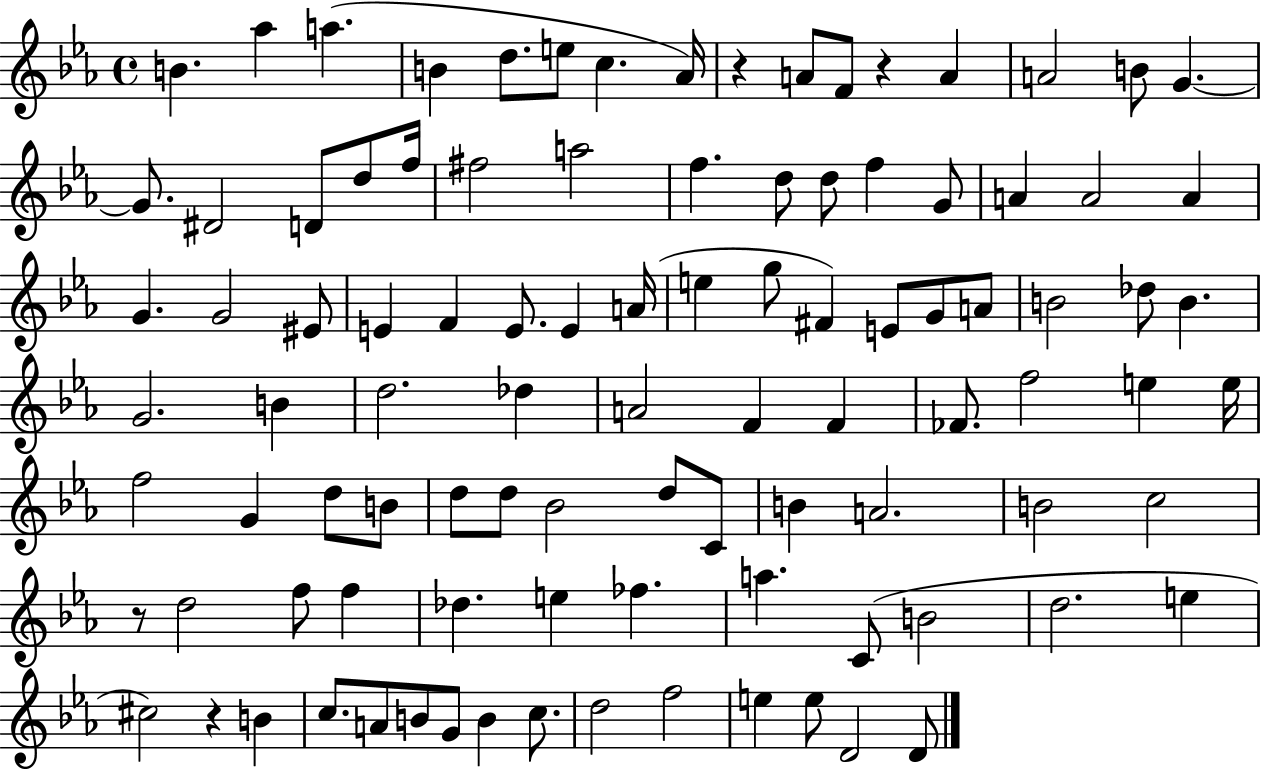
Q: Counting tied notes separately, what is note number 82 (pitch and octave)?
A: C#5